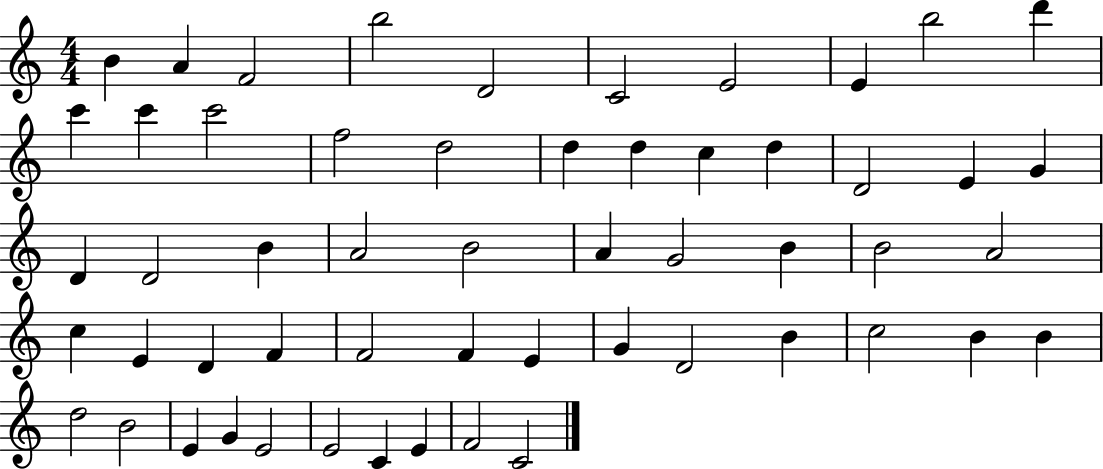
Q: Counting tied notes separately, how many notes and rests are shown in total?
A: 55